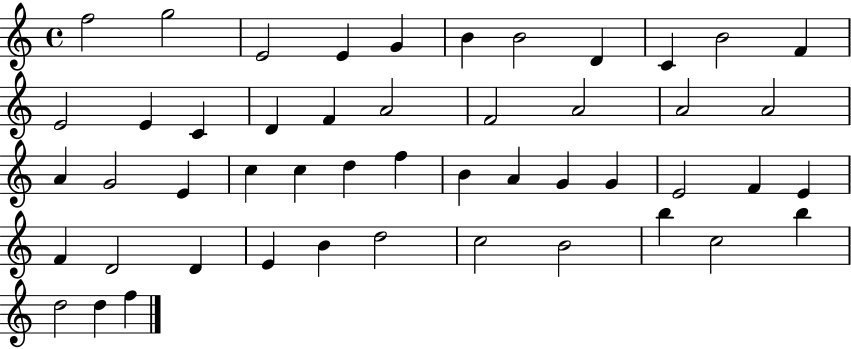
{
  \clef treble
  \time 4/4
  \defaultTimeSignature
  \key c \major
  f''2 g''2 | e'2 e'4 g'4 | b'4 b'2 d'4 | c'4 b'2 f'4 | \break e'2 e'4 c'4 | d'4 f'4 a'2 | f'2 a'2 | a'2 a'2 | \break a'4 g'2 e'4 | c''4 c''4 d''4 f''4 | b'4 a'4 g'4 g'4 | e'2 f'4 e'4 | \break f'4 d'2 d'4 | e'4 b'4 d''2 | c''2 b'2 | b''4 c''2 b''4 | \break d''2 d''4 f''4 | \bar "|."
}